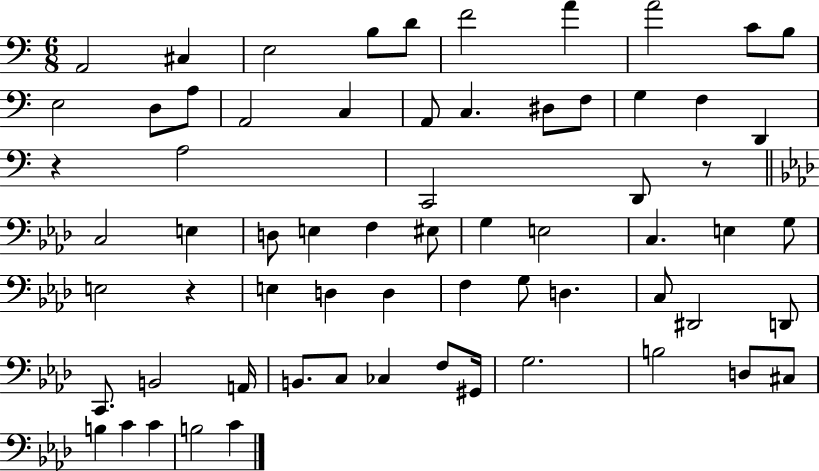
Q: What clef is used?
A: bass